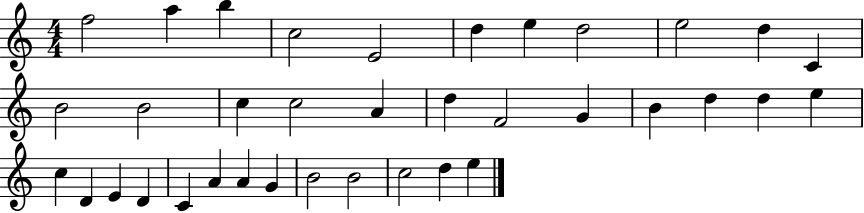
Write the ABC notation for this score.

X:1
T:
M:4/4
L:1/8
K:C
f4 a2 b2 | c4 E4 | d2 e2 d4 | e4 d2 C2 |
B4 B4 | c2 c4 A2 | d2 F4 G2 | B2 d2 d2 e2 |
c2 D2 E2 D2 | C2 A2 A2 G2 | B4 B4 | c4 d2 e2 |]